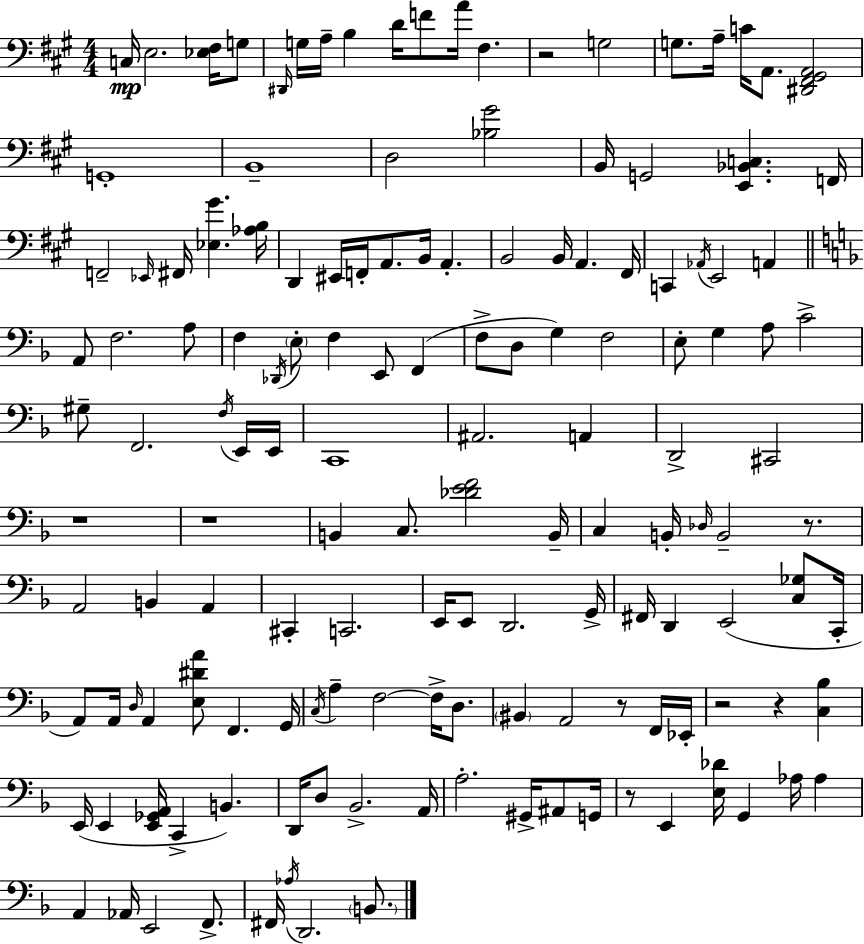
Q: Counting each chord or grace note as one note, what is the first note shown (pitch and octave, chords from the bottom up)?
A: C3